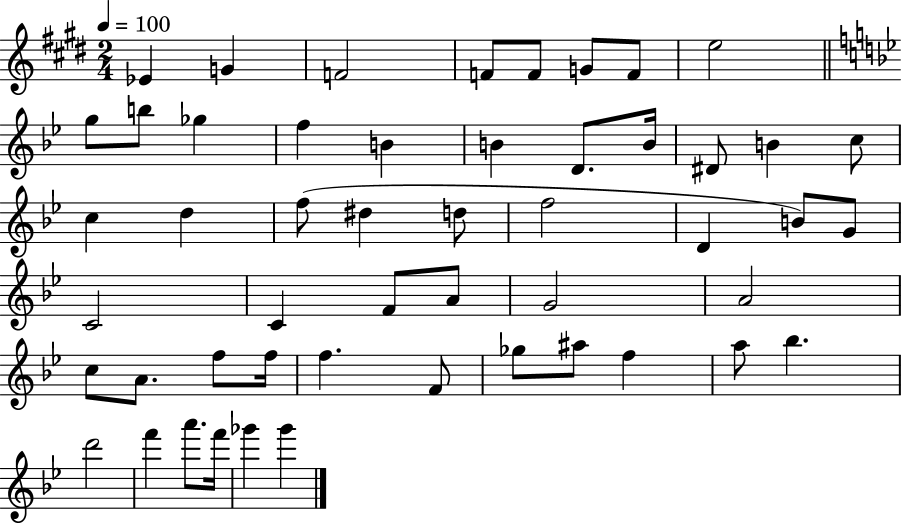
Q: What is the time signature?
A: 2/4